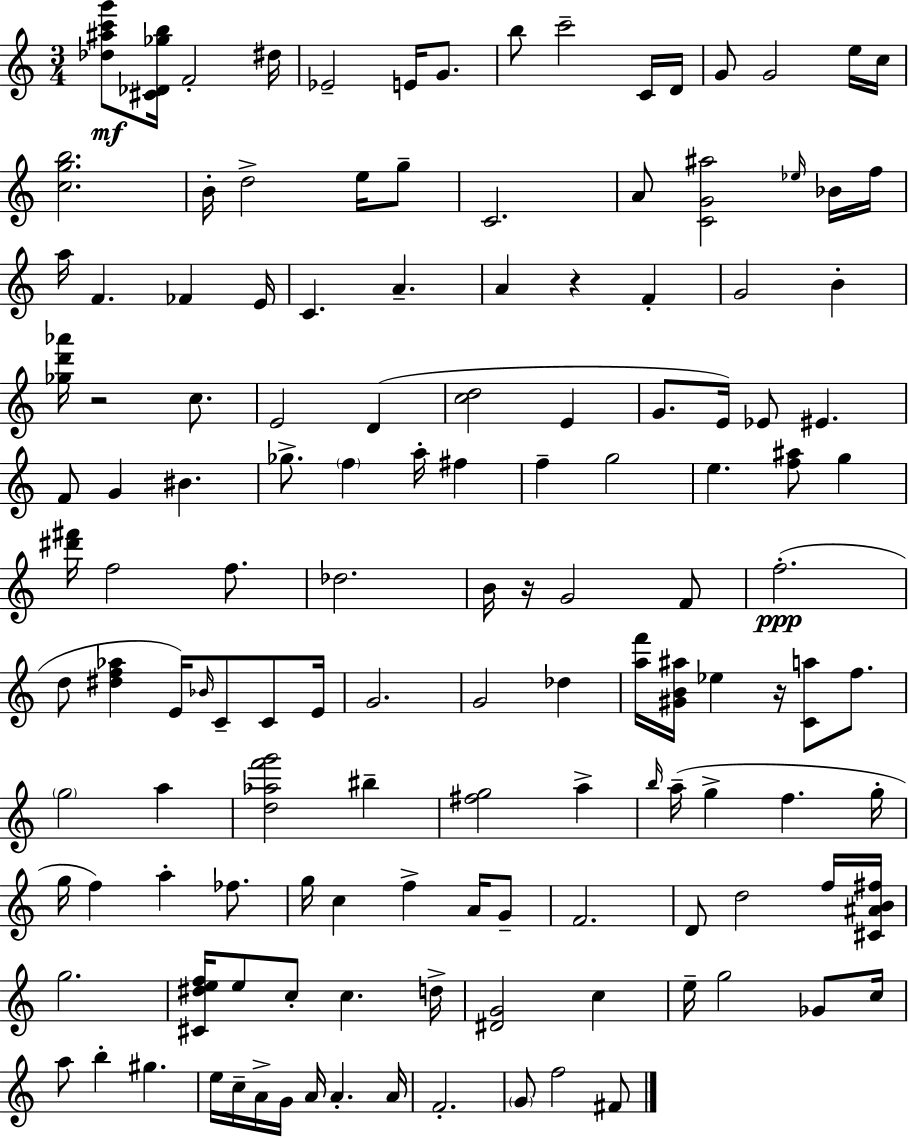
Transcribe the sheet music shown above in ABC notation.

X:1
T:
M:3/4
L:1/8
K:C
!mf![_d^ac'g'] [^C_D_gb]/2 .F4 ^d/2 | !tenuto!_E4 =E/2 G3/2 | b !tenuto!c'4 C/2 D/2 | G G4 e/2 c/2 |
[cgb]6 | .B/2 !accent!d4 e/2 !tenuto!g | C6 | A [CG^a]4 {_e/2} _B/2 f/2 |
a/2 F3 _F2 E/2 | C3 !tenuto!A3 | A2 z2 .F2 | G4 .B2 |
[_gd'_a']/2 z4 c3/2 | E4 (D2 | [cd]4 E2 | G3/2 E/2) _E ^E3 |
F G2 ^B3 | !accent!_g3/2 f2 .a/2 ^f2 | !tenuto!f2 g4 | e3 [f^a] g2 |
[^d'^f']/2 =f4 =f3/2 | _d6 | B/2 z/2 G4 F | (!ppp!.f6 |
d [^df_a]2 E/2) {_B/2} !tenuto!C C E/2 | G6 | G4 _d2 | [af']/2 [^GB^a]/2 _e2 z/2 [C=a] f3/2 |
g4 a2 | [d_af'g']4 !tenuto!^b2 | [^fg]4 !accent!a2 | {b/2} (!tenuto!a/2 !accent!g2 f3 .g/2 |
g/2 f2) .a2 _f3/2 | g/2 c2 !accent!f2 A/2 !tenuto!G | F6 | D d4 f/2 [^C^AB^f]/2 |
g6 | [^C^def]/2 e .=c =c3 !accent!=d/2 | [^DG]4 c2 | !tenuto!e/2 g4 _G c/2 |
a .b2 ^g3 | e/2 !tenuto!c/2 !accent!A/2 G/2 A/2 .A3 A/2 | .F6 | G f4 ^F |]